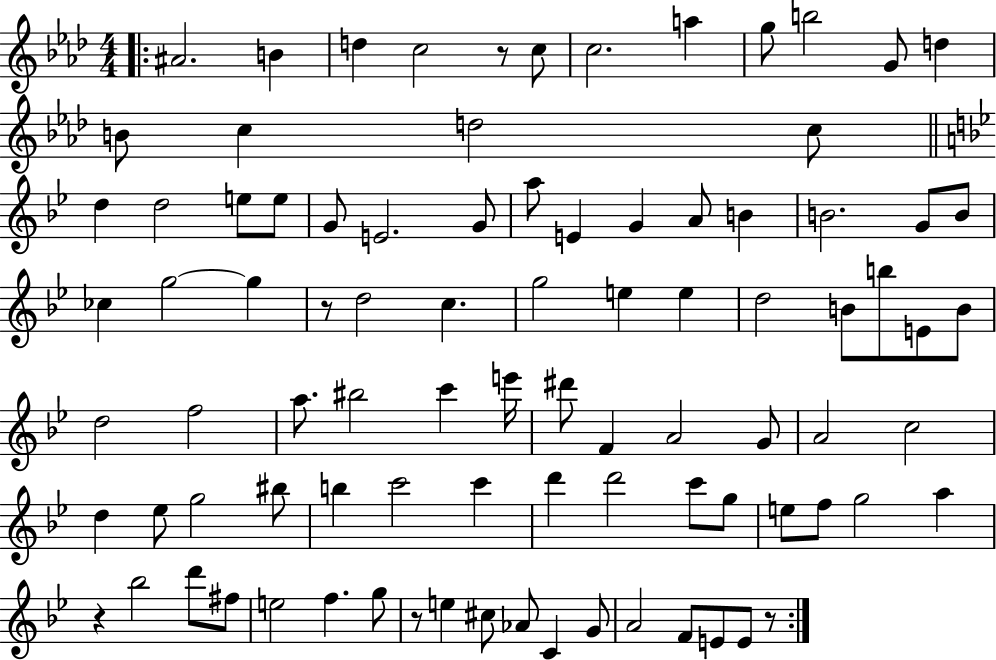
{
  \clef treble
  \numericTimeSignature
  \time 4/4
  \key aes \major
  \repeat volta 2 { \bar ".|:" ais'2. b'4 | d''4 c''2 r8 c''8 | c''2. a''4 | g''8 b''2 g'8 d''4 | \break b'8 c''4 d''2 c''8 | \bar "||" \break \key g \minor d''4 d''2 e''8 e''8 | g'8 e'2. g'8 | a''8 e'4 g'4 a'8 b'4 | b'2. g'8 b'8 | \break ces''4 g''2~ g''4 | r8 d''2 c''4. | g''2 e''4 e''4 | d''2 b'8 b''8 e'8 b'8 | \break d''2 f''2 | a''8. bis''2 c'''4 e'''16 | dis'''8 f'4 a'2 g'8 | a'2 c''2 | \break d''4 ees''8 g''2 bis''8 | b''4 c'''2 c'''4 | d'''4 d'''2 c'''8 g''8 | e''8 f''8 g''2 a''4 | \break r4 bes''2 d'''8 fis''8 | e''2 f''4. g''8 | r8 e''4 cis''8 aes'8 c'4 g'8 | a'2 f'8 e'8 e'8 r8 | \break }
}